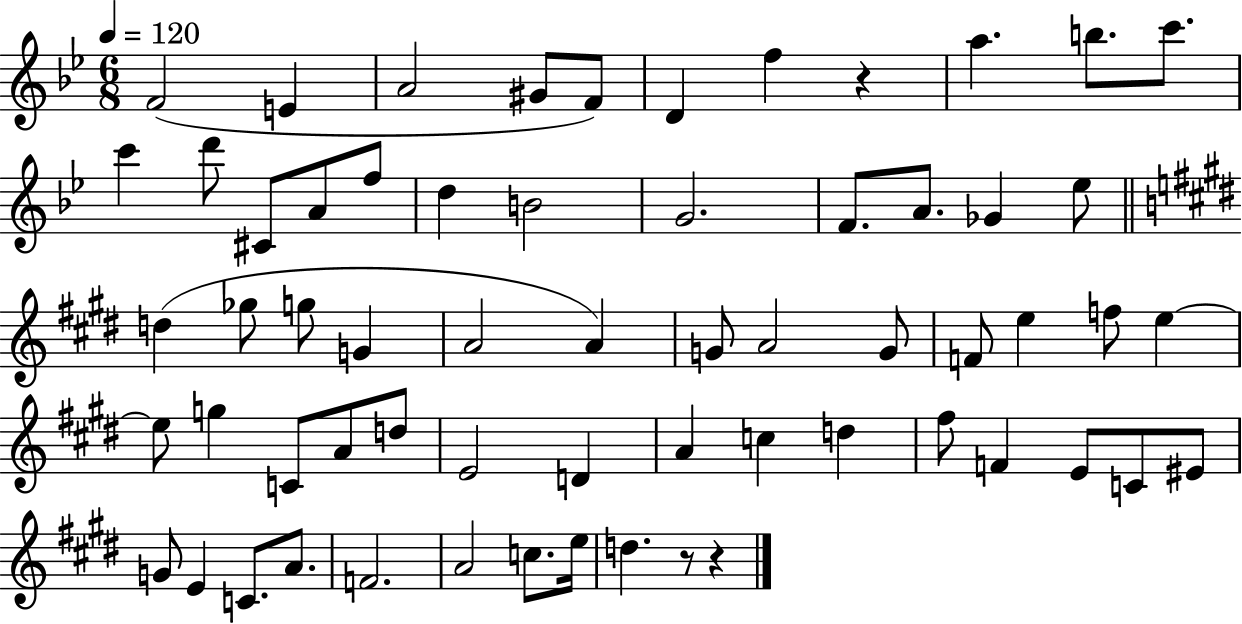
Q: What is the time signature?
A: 6/8